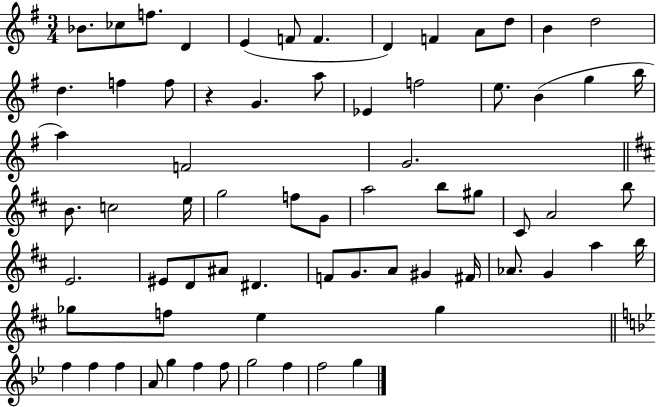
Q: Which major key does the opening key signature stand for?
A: G major